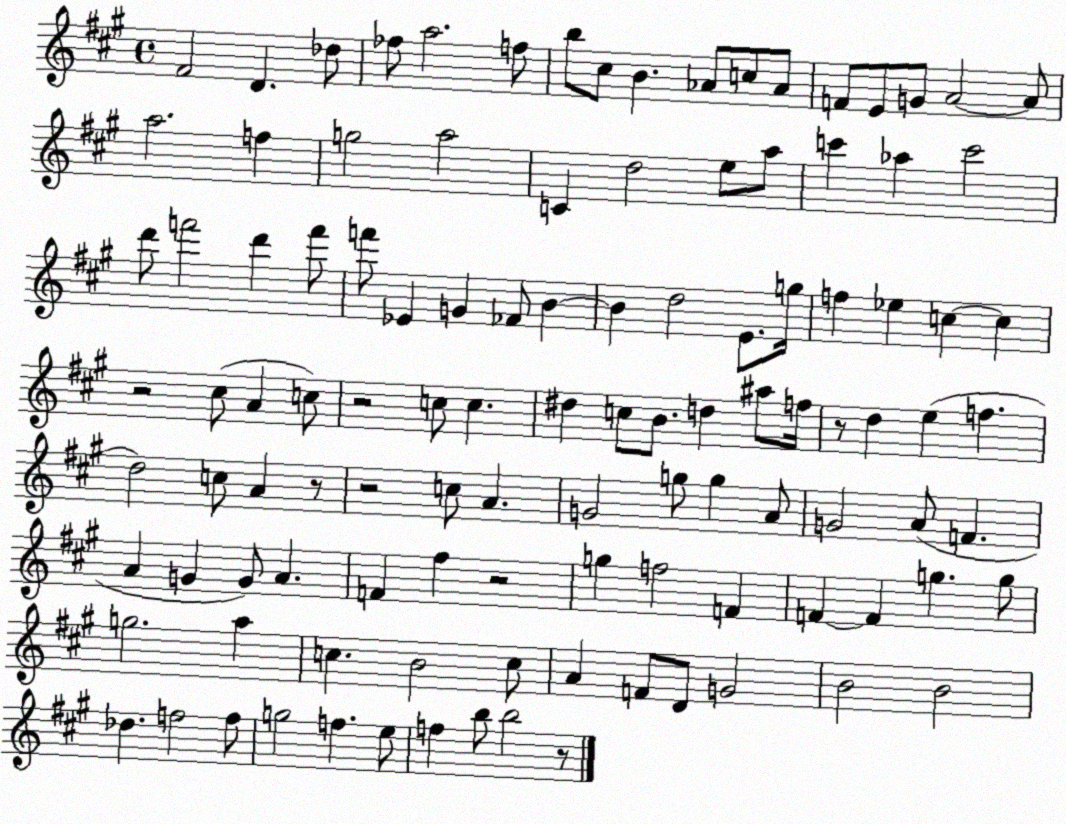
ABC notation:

X:1
T:
M:C
L:1/8
K:A
F4 D3 _d | _f a6 =f | b c B3 _A =c _A | =F E =G A4- A |
a6 =f2 | =g4 a4 | =C2 d4 e a | =c'2 _a2 =c'4 |
d' =f'4 d'2 =f' | =f' _E2 =G2 _F B2- | B2 d4 E3/2 =g/2 | =f2 _e2 =c2- =c2 |
z4 (c A2 =c) | z4 =c =c3 | ^d2 =c B3/2 =d2 ^a =f/2 | z d2 (e2 =f3 |
d4) =c A2 z | z4 =c A3 | =G4 =g =g2 A | =G4 (A =F3 |
A2 =G2 =G) A3 | =F2 ^f2 z4 | =g2 =f4 =F2 | =F2- =F2 =g3 =g |
=g6 a2 | =c3 B4 =c | A2 =F D =G4 | B4 B4 |
_d3 =f4 =f | =g4 =f3 e | =f2 b b4 z |]